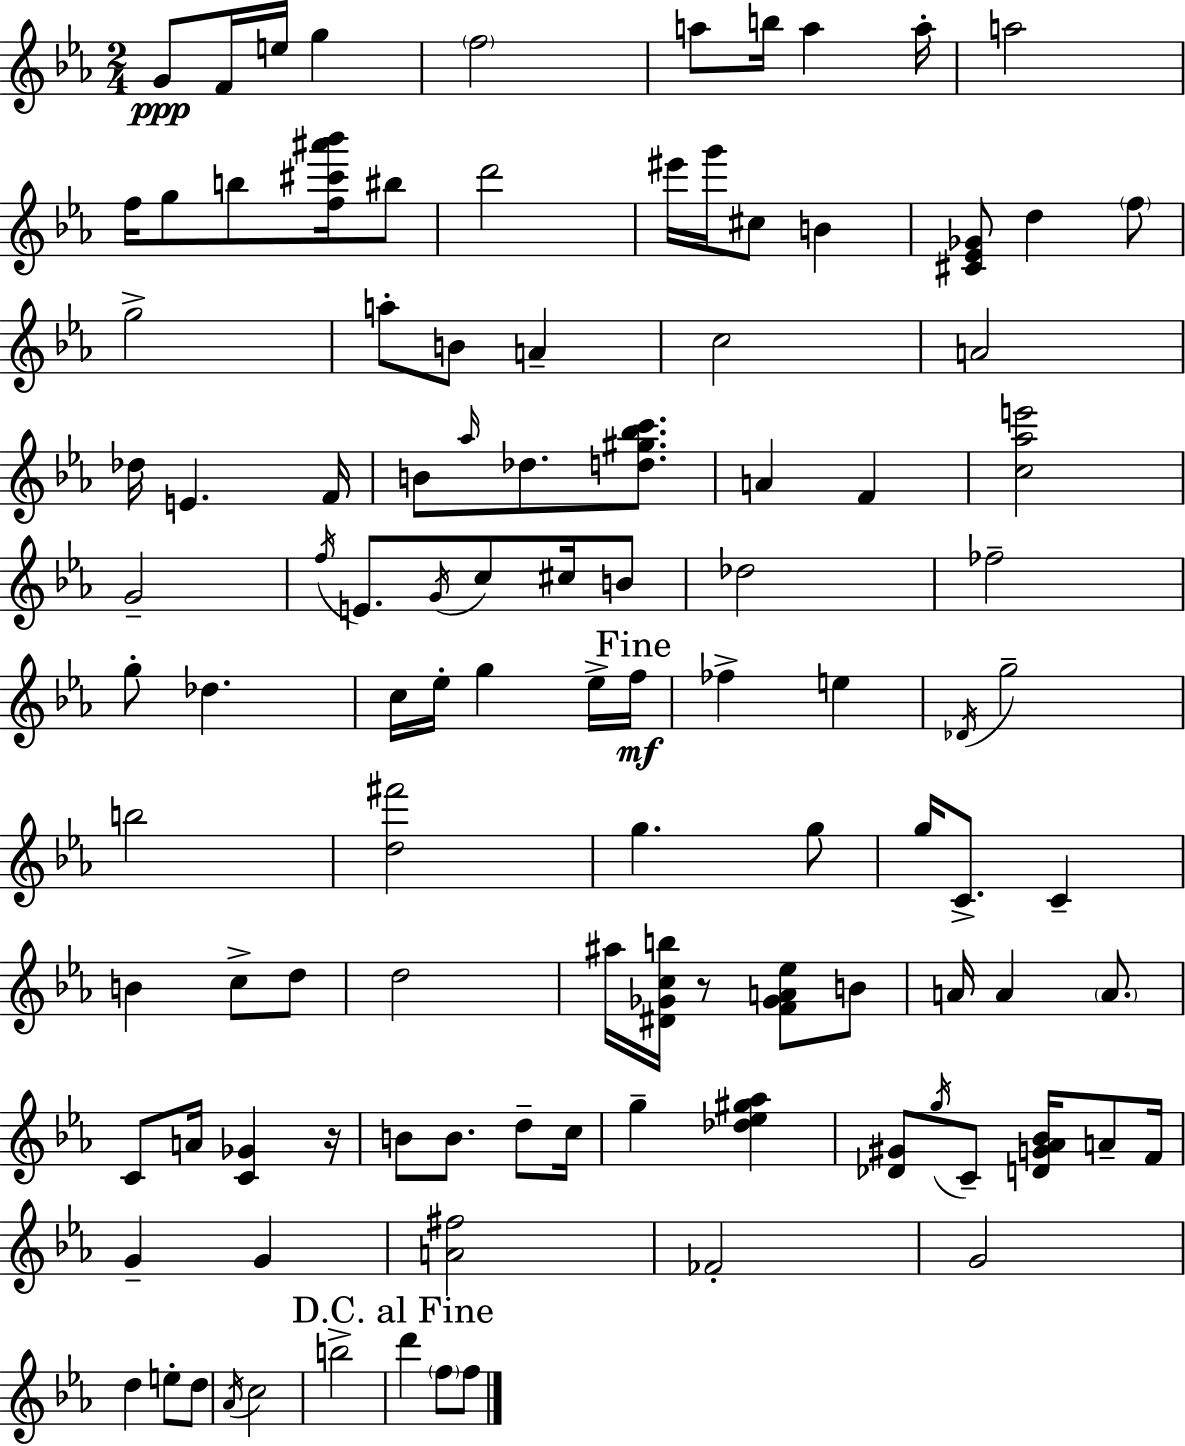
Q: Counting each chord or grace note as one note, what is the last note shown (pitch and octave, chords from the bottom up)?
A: F5